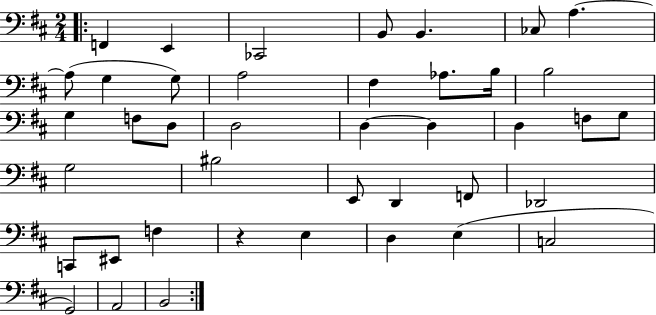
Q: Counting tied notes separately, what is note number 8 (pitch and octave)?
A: A3